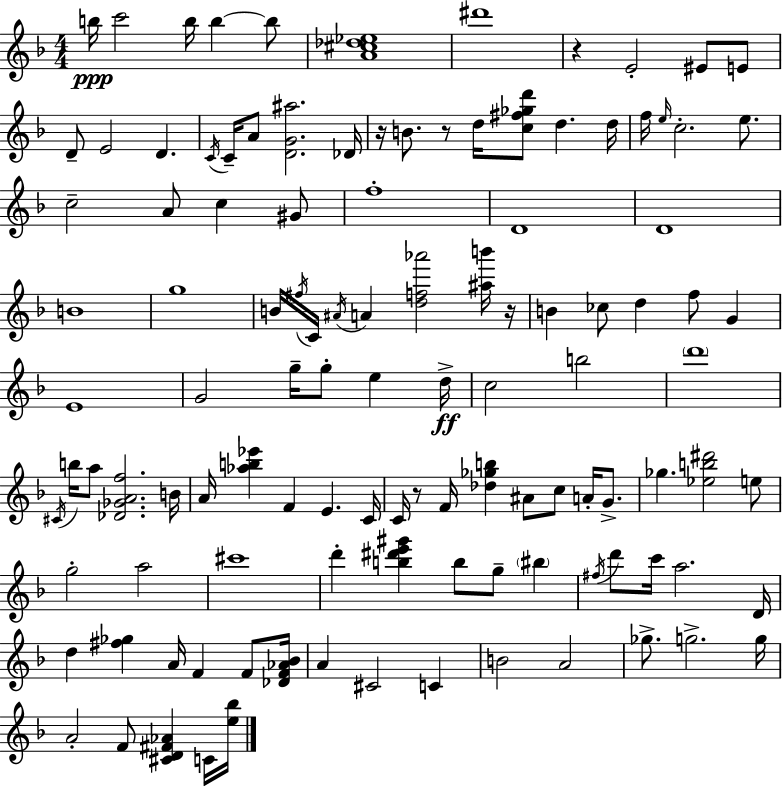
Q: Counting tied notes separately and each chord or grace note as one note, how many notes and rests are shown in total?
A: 114